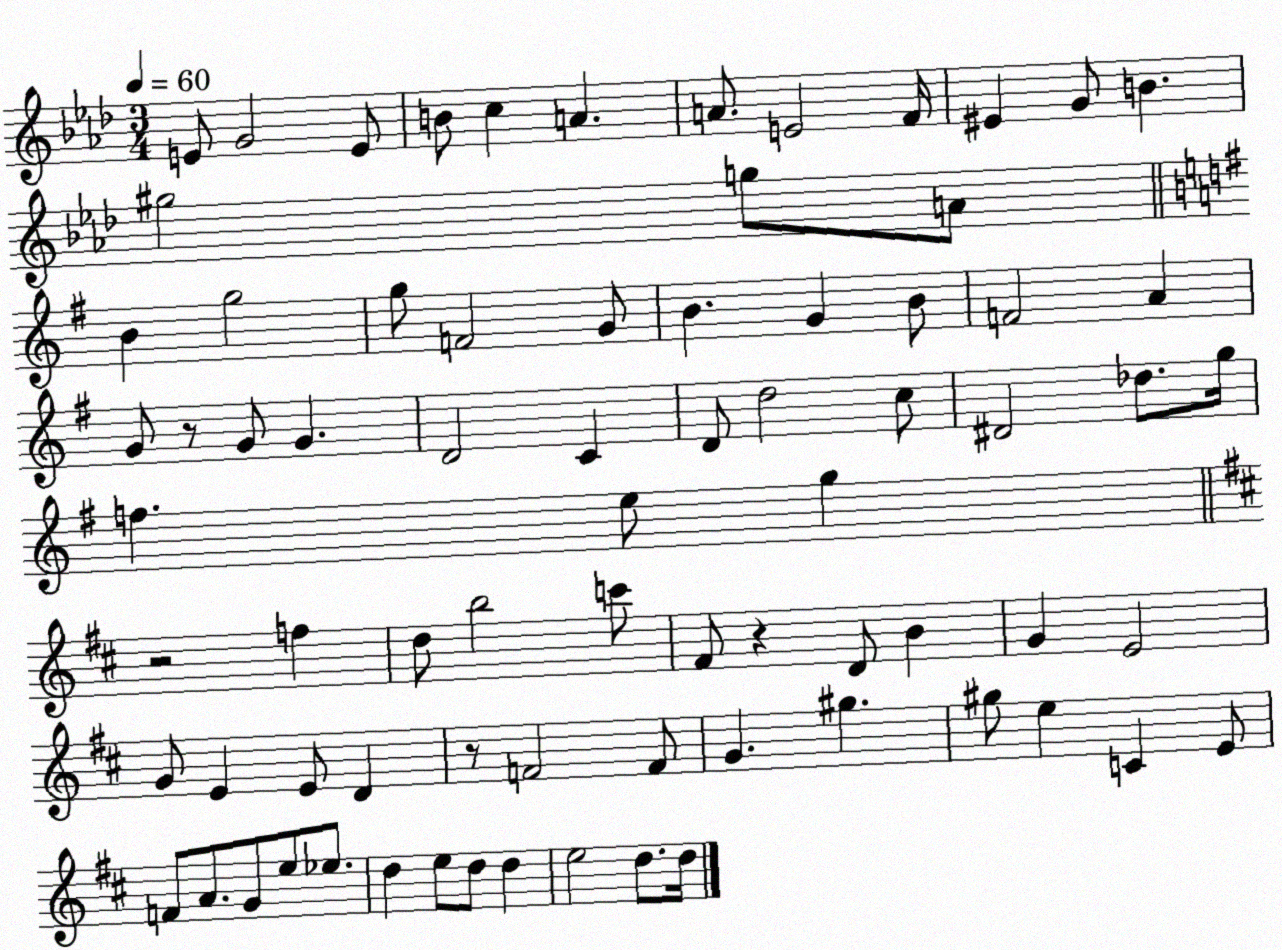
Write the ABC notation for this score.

X:1
T:
M:3/4
L:1/8
Q:1/4=60
K:Ab
=E G4 =E | =B c2 =A3 | =A3/2 =E4 F/2 | ^E2 G =B3 |
^g4 =g =A ||
K:G
B2 g4 | g =F4 G | B3 G2 B | =F4 A2 |
G z G G3 | D4 C2 | D d4 c | ^D4 _d3/2 g/2 |
=f3 e g2 ||
K:D
z4 =f2 | d b4 =c' | F z2 D B2 | G2 E4 |
G E2 E D2 | z =F4 =F | G3 ^g3 | ^g e2 =C2 E |
=F A3/2 G e _e3/2 | d2 e d d2 | e4 d3/2 d/2 |]